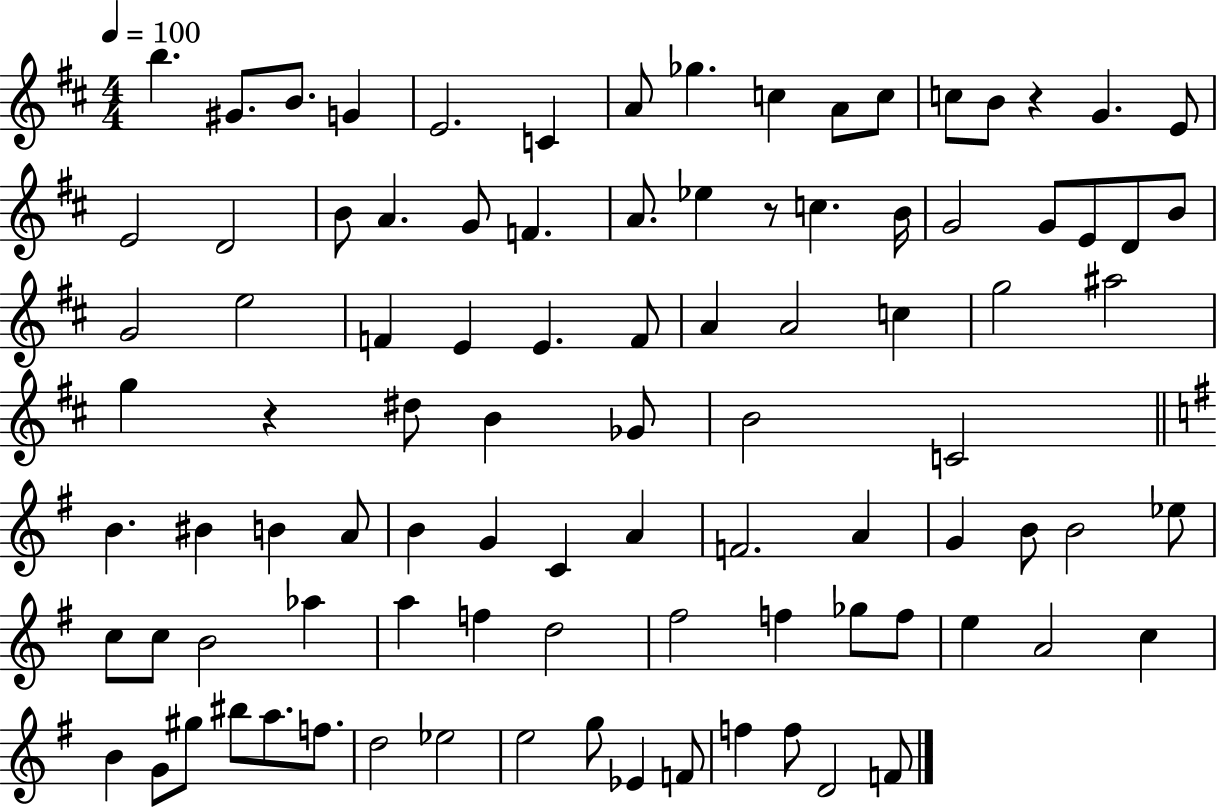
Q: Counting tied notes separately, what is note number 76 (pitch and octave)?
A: B4